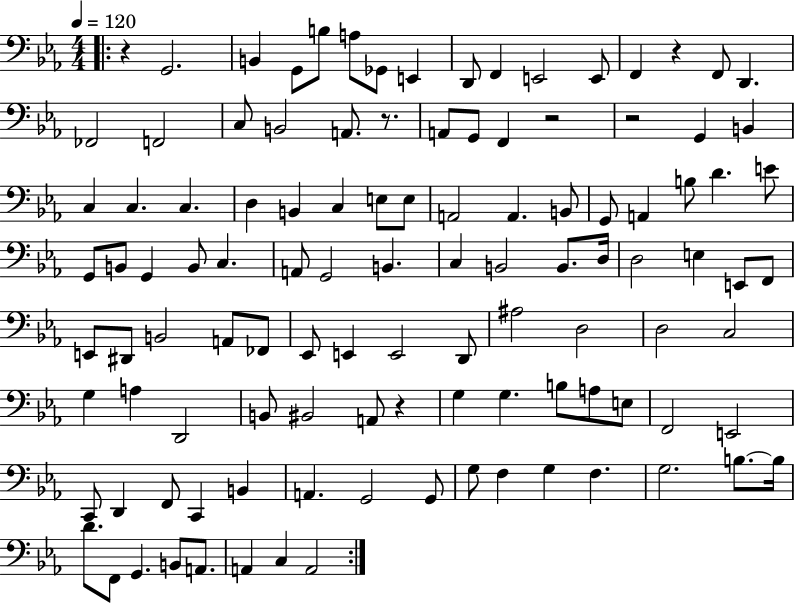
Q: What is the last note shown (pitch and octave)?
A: A2